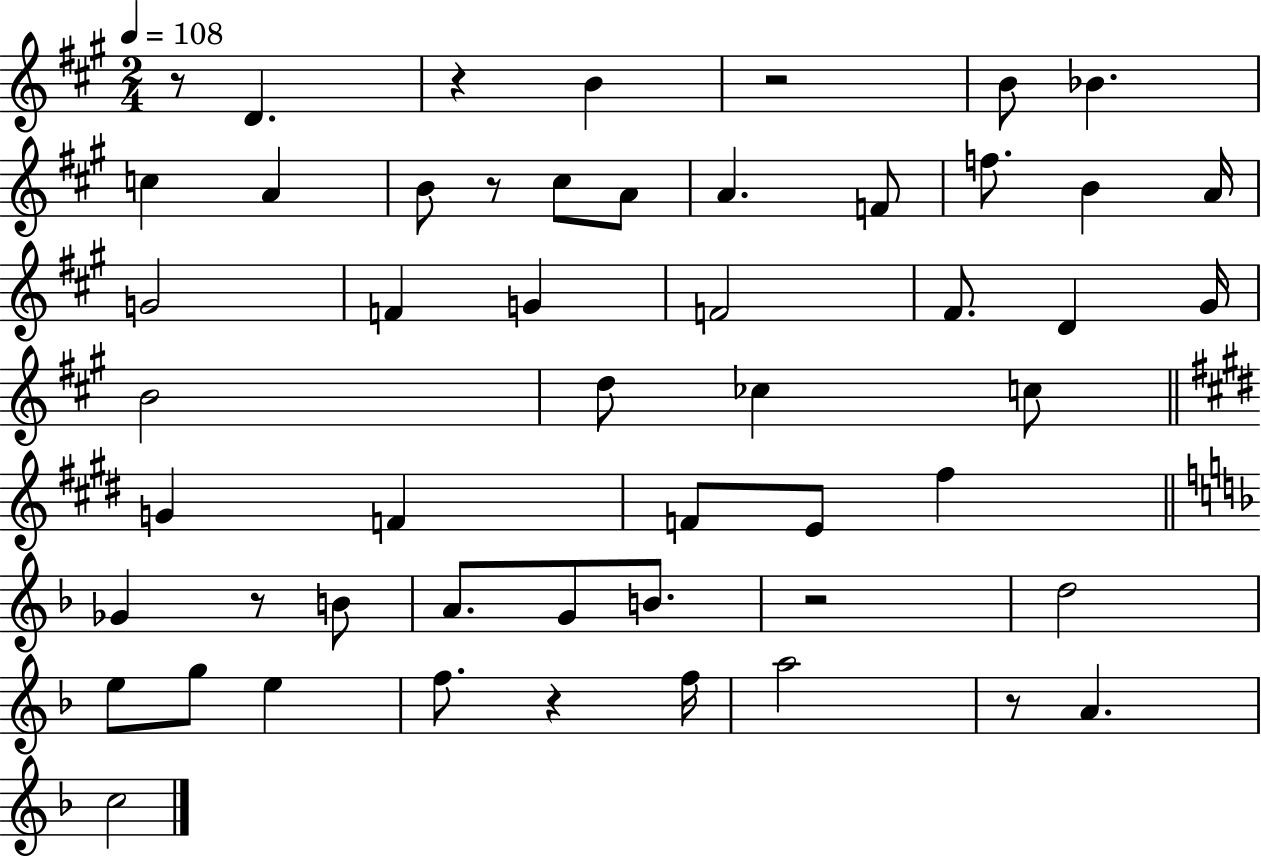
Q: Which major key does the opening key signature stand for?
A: A major